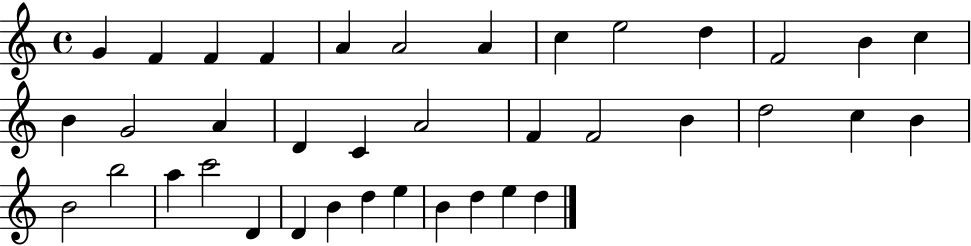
{
  \clef treble
  \time 4/4
  \defaultTimeSignature
  \key c \major
  g'4 f'4 f'4 f'4 | a'4 a'2 a'4 | c''4 e''2 d''4 | f'2 b'4 c''4 | \break b'4 g'2 a'4 | d'4 c'4 a'2 | f'4 f'2 b'4 | d''2 c''4 b'4 | \break b'2 b''2 | a''4 c'''2 d'4 | d'4 b'4 d''4 e''4 | b'4 d''4 e''4 d''4 | \break \bar "|."
}